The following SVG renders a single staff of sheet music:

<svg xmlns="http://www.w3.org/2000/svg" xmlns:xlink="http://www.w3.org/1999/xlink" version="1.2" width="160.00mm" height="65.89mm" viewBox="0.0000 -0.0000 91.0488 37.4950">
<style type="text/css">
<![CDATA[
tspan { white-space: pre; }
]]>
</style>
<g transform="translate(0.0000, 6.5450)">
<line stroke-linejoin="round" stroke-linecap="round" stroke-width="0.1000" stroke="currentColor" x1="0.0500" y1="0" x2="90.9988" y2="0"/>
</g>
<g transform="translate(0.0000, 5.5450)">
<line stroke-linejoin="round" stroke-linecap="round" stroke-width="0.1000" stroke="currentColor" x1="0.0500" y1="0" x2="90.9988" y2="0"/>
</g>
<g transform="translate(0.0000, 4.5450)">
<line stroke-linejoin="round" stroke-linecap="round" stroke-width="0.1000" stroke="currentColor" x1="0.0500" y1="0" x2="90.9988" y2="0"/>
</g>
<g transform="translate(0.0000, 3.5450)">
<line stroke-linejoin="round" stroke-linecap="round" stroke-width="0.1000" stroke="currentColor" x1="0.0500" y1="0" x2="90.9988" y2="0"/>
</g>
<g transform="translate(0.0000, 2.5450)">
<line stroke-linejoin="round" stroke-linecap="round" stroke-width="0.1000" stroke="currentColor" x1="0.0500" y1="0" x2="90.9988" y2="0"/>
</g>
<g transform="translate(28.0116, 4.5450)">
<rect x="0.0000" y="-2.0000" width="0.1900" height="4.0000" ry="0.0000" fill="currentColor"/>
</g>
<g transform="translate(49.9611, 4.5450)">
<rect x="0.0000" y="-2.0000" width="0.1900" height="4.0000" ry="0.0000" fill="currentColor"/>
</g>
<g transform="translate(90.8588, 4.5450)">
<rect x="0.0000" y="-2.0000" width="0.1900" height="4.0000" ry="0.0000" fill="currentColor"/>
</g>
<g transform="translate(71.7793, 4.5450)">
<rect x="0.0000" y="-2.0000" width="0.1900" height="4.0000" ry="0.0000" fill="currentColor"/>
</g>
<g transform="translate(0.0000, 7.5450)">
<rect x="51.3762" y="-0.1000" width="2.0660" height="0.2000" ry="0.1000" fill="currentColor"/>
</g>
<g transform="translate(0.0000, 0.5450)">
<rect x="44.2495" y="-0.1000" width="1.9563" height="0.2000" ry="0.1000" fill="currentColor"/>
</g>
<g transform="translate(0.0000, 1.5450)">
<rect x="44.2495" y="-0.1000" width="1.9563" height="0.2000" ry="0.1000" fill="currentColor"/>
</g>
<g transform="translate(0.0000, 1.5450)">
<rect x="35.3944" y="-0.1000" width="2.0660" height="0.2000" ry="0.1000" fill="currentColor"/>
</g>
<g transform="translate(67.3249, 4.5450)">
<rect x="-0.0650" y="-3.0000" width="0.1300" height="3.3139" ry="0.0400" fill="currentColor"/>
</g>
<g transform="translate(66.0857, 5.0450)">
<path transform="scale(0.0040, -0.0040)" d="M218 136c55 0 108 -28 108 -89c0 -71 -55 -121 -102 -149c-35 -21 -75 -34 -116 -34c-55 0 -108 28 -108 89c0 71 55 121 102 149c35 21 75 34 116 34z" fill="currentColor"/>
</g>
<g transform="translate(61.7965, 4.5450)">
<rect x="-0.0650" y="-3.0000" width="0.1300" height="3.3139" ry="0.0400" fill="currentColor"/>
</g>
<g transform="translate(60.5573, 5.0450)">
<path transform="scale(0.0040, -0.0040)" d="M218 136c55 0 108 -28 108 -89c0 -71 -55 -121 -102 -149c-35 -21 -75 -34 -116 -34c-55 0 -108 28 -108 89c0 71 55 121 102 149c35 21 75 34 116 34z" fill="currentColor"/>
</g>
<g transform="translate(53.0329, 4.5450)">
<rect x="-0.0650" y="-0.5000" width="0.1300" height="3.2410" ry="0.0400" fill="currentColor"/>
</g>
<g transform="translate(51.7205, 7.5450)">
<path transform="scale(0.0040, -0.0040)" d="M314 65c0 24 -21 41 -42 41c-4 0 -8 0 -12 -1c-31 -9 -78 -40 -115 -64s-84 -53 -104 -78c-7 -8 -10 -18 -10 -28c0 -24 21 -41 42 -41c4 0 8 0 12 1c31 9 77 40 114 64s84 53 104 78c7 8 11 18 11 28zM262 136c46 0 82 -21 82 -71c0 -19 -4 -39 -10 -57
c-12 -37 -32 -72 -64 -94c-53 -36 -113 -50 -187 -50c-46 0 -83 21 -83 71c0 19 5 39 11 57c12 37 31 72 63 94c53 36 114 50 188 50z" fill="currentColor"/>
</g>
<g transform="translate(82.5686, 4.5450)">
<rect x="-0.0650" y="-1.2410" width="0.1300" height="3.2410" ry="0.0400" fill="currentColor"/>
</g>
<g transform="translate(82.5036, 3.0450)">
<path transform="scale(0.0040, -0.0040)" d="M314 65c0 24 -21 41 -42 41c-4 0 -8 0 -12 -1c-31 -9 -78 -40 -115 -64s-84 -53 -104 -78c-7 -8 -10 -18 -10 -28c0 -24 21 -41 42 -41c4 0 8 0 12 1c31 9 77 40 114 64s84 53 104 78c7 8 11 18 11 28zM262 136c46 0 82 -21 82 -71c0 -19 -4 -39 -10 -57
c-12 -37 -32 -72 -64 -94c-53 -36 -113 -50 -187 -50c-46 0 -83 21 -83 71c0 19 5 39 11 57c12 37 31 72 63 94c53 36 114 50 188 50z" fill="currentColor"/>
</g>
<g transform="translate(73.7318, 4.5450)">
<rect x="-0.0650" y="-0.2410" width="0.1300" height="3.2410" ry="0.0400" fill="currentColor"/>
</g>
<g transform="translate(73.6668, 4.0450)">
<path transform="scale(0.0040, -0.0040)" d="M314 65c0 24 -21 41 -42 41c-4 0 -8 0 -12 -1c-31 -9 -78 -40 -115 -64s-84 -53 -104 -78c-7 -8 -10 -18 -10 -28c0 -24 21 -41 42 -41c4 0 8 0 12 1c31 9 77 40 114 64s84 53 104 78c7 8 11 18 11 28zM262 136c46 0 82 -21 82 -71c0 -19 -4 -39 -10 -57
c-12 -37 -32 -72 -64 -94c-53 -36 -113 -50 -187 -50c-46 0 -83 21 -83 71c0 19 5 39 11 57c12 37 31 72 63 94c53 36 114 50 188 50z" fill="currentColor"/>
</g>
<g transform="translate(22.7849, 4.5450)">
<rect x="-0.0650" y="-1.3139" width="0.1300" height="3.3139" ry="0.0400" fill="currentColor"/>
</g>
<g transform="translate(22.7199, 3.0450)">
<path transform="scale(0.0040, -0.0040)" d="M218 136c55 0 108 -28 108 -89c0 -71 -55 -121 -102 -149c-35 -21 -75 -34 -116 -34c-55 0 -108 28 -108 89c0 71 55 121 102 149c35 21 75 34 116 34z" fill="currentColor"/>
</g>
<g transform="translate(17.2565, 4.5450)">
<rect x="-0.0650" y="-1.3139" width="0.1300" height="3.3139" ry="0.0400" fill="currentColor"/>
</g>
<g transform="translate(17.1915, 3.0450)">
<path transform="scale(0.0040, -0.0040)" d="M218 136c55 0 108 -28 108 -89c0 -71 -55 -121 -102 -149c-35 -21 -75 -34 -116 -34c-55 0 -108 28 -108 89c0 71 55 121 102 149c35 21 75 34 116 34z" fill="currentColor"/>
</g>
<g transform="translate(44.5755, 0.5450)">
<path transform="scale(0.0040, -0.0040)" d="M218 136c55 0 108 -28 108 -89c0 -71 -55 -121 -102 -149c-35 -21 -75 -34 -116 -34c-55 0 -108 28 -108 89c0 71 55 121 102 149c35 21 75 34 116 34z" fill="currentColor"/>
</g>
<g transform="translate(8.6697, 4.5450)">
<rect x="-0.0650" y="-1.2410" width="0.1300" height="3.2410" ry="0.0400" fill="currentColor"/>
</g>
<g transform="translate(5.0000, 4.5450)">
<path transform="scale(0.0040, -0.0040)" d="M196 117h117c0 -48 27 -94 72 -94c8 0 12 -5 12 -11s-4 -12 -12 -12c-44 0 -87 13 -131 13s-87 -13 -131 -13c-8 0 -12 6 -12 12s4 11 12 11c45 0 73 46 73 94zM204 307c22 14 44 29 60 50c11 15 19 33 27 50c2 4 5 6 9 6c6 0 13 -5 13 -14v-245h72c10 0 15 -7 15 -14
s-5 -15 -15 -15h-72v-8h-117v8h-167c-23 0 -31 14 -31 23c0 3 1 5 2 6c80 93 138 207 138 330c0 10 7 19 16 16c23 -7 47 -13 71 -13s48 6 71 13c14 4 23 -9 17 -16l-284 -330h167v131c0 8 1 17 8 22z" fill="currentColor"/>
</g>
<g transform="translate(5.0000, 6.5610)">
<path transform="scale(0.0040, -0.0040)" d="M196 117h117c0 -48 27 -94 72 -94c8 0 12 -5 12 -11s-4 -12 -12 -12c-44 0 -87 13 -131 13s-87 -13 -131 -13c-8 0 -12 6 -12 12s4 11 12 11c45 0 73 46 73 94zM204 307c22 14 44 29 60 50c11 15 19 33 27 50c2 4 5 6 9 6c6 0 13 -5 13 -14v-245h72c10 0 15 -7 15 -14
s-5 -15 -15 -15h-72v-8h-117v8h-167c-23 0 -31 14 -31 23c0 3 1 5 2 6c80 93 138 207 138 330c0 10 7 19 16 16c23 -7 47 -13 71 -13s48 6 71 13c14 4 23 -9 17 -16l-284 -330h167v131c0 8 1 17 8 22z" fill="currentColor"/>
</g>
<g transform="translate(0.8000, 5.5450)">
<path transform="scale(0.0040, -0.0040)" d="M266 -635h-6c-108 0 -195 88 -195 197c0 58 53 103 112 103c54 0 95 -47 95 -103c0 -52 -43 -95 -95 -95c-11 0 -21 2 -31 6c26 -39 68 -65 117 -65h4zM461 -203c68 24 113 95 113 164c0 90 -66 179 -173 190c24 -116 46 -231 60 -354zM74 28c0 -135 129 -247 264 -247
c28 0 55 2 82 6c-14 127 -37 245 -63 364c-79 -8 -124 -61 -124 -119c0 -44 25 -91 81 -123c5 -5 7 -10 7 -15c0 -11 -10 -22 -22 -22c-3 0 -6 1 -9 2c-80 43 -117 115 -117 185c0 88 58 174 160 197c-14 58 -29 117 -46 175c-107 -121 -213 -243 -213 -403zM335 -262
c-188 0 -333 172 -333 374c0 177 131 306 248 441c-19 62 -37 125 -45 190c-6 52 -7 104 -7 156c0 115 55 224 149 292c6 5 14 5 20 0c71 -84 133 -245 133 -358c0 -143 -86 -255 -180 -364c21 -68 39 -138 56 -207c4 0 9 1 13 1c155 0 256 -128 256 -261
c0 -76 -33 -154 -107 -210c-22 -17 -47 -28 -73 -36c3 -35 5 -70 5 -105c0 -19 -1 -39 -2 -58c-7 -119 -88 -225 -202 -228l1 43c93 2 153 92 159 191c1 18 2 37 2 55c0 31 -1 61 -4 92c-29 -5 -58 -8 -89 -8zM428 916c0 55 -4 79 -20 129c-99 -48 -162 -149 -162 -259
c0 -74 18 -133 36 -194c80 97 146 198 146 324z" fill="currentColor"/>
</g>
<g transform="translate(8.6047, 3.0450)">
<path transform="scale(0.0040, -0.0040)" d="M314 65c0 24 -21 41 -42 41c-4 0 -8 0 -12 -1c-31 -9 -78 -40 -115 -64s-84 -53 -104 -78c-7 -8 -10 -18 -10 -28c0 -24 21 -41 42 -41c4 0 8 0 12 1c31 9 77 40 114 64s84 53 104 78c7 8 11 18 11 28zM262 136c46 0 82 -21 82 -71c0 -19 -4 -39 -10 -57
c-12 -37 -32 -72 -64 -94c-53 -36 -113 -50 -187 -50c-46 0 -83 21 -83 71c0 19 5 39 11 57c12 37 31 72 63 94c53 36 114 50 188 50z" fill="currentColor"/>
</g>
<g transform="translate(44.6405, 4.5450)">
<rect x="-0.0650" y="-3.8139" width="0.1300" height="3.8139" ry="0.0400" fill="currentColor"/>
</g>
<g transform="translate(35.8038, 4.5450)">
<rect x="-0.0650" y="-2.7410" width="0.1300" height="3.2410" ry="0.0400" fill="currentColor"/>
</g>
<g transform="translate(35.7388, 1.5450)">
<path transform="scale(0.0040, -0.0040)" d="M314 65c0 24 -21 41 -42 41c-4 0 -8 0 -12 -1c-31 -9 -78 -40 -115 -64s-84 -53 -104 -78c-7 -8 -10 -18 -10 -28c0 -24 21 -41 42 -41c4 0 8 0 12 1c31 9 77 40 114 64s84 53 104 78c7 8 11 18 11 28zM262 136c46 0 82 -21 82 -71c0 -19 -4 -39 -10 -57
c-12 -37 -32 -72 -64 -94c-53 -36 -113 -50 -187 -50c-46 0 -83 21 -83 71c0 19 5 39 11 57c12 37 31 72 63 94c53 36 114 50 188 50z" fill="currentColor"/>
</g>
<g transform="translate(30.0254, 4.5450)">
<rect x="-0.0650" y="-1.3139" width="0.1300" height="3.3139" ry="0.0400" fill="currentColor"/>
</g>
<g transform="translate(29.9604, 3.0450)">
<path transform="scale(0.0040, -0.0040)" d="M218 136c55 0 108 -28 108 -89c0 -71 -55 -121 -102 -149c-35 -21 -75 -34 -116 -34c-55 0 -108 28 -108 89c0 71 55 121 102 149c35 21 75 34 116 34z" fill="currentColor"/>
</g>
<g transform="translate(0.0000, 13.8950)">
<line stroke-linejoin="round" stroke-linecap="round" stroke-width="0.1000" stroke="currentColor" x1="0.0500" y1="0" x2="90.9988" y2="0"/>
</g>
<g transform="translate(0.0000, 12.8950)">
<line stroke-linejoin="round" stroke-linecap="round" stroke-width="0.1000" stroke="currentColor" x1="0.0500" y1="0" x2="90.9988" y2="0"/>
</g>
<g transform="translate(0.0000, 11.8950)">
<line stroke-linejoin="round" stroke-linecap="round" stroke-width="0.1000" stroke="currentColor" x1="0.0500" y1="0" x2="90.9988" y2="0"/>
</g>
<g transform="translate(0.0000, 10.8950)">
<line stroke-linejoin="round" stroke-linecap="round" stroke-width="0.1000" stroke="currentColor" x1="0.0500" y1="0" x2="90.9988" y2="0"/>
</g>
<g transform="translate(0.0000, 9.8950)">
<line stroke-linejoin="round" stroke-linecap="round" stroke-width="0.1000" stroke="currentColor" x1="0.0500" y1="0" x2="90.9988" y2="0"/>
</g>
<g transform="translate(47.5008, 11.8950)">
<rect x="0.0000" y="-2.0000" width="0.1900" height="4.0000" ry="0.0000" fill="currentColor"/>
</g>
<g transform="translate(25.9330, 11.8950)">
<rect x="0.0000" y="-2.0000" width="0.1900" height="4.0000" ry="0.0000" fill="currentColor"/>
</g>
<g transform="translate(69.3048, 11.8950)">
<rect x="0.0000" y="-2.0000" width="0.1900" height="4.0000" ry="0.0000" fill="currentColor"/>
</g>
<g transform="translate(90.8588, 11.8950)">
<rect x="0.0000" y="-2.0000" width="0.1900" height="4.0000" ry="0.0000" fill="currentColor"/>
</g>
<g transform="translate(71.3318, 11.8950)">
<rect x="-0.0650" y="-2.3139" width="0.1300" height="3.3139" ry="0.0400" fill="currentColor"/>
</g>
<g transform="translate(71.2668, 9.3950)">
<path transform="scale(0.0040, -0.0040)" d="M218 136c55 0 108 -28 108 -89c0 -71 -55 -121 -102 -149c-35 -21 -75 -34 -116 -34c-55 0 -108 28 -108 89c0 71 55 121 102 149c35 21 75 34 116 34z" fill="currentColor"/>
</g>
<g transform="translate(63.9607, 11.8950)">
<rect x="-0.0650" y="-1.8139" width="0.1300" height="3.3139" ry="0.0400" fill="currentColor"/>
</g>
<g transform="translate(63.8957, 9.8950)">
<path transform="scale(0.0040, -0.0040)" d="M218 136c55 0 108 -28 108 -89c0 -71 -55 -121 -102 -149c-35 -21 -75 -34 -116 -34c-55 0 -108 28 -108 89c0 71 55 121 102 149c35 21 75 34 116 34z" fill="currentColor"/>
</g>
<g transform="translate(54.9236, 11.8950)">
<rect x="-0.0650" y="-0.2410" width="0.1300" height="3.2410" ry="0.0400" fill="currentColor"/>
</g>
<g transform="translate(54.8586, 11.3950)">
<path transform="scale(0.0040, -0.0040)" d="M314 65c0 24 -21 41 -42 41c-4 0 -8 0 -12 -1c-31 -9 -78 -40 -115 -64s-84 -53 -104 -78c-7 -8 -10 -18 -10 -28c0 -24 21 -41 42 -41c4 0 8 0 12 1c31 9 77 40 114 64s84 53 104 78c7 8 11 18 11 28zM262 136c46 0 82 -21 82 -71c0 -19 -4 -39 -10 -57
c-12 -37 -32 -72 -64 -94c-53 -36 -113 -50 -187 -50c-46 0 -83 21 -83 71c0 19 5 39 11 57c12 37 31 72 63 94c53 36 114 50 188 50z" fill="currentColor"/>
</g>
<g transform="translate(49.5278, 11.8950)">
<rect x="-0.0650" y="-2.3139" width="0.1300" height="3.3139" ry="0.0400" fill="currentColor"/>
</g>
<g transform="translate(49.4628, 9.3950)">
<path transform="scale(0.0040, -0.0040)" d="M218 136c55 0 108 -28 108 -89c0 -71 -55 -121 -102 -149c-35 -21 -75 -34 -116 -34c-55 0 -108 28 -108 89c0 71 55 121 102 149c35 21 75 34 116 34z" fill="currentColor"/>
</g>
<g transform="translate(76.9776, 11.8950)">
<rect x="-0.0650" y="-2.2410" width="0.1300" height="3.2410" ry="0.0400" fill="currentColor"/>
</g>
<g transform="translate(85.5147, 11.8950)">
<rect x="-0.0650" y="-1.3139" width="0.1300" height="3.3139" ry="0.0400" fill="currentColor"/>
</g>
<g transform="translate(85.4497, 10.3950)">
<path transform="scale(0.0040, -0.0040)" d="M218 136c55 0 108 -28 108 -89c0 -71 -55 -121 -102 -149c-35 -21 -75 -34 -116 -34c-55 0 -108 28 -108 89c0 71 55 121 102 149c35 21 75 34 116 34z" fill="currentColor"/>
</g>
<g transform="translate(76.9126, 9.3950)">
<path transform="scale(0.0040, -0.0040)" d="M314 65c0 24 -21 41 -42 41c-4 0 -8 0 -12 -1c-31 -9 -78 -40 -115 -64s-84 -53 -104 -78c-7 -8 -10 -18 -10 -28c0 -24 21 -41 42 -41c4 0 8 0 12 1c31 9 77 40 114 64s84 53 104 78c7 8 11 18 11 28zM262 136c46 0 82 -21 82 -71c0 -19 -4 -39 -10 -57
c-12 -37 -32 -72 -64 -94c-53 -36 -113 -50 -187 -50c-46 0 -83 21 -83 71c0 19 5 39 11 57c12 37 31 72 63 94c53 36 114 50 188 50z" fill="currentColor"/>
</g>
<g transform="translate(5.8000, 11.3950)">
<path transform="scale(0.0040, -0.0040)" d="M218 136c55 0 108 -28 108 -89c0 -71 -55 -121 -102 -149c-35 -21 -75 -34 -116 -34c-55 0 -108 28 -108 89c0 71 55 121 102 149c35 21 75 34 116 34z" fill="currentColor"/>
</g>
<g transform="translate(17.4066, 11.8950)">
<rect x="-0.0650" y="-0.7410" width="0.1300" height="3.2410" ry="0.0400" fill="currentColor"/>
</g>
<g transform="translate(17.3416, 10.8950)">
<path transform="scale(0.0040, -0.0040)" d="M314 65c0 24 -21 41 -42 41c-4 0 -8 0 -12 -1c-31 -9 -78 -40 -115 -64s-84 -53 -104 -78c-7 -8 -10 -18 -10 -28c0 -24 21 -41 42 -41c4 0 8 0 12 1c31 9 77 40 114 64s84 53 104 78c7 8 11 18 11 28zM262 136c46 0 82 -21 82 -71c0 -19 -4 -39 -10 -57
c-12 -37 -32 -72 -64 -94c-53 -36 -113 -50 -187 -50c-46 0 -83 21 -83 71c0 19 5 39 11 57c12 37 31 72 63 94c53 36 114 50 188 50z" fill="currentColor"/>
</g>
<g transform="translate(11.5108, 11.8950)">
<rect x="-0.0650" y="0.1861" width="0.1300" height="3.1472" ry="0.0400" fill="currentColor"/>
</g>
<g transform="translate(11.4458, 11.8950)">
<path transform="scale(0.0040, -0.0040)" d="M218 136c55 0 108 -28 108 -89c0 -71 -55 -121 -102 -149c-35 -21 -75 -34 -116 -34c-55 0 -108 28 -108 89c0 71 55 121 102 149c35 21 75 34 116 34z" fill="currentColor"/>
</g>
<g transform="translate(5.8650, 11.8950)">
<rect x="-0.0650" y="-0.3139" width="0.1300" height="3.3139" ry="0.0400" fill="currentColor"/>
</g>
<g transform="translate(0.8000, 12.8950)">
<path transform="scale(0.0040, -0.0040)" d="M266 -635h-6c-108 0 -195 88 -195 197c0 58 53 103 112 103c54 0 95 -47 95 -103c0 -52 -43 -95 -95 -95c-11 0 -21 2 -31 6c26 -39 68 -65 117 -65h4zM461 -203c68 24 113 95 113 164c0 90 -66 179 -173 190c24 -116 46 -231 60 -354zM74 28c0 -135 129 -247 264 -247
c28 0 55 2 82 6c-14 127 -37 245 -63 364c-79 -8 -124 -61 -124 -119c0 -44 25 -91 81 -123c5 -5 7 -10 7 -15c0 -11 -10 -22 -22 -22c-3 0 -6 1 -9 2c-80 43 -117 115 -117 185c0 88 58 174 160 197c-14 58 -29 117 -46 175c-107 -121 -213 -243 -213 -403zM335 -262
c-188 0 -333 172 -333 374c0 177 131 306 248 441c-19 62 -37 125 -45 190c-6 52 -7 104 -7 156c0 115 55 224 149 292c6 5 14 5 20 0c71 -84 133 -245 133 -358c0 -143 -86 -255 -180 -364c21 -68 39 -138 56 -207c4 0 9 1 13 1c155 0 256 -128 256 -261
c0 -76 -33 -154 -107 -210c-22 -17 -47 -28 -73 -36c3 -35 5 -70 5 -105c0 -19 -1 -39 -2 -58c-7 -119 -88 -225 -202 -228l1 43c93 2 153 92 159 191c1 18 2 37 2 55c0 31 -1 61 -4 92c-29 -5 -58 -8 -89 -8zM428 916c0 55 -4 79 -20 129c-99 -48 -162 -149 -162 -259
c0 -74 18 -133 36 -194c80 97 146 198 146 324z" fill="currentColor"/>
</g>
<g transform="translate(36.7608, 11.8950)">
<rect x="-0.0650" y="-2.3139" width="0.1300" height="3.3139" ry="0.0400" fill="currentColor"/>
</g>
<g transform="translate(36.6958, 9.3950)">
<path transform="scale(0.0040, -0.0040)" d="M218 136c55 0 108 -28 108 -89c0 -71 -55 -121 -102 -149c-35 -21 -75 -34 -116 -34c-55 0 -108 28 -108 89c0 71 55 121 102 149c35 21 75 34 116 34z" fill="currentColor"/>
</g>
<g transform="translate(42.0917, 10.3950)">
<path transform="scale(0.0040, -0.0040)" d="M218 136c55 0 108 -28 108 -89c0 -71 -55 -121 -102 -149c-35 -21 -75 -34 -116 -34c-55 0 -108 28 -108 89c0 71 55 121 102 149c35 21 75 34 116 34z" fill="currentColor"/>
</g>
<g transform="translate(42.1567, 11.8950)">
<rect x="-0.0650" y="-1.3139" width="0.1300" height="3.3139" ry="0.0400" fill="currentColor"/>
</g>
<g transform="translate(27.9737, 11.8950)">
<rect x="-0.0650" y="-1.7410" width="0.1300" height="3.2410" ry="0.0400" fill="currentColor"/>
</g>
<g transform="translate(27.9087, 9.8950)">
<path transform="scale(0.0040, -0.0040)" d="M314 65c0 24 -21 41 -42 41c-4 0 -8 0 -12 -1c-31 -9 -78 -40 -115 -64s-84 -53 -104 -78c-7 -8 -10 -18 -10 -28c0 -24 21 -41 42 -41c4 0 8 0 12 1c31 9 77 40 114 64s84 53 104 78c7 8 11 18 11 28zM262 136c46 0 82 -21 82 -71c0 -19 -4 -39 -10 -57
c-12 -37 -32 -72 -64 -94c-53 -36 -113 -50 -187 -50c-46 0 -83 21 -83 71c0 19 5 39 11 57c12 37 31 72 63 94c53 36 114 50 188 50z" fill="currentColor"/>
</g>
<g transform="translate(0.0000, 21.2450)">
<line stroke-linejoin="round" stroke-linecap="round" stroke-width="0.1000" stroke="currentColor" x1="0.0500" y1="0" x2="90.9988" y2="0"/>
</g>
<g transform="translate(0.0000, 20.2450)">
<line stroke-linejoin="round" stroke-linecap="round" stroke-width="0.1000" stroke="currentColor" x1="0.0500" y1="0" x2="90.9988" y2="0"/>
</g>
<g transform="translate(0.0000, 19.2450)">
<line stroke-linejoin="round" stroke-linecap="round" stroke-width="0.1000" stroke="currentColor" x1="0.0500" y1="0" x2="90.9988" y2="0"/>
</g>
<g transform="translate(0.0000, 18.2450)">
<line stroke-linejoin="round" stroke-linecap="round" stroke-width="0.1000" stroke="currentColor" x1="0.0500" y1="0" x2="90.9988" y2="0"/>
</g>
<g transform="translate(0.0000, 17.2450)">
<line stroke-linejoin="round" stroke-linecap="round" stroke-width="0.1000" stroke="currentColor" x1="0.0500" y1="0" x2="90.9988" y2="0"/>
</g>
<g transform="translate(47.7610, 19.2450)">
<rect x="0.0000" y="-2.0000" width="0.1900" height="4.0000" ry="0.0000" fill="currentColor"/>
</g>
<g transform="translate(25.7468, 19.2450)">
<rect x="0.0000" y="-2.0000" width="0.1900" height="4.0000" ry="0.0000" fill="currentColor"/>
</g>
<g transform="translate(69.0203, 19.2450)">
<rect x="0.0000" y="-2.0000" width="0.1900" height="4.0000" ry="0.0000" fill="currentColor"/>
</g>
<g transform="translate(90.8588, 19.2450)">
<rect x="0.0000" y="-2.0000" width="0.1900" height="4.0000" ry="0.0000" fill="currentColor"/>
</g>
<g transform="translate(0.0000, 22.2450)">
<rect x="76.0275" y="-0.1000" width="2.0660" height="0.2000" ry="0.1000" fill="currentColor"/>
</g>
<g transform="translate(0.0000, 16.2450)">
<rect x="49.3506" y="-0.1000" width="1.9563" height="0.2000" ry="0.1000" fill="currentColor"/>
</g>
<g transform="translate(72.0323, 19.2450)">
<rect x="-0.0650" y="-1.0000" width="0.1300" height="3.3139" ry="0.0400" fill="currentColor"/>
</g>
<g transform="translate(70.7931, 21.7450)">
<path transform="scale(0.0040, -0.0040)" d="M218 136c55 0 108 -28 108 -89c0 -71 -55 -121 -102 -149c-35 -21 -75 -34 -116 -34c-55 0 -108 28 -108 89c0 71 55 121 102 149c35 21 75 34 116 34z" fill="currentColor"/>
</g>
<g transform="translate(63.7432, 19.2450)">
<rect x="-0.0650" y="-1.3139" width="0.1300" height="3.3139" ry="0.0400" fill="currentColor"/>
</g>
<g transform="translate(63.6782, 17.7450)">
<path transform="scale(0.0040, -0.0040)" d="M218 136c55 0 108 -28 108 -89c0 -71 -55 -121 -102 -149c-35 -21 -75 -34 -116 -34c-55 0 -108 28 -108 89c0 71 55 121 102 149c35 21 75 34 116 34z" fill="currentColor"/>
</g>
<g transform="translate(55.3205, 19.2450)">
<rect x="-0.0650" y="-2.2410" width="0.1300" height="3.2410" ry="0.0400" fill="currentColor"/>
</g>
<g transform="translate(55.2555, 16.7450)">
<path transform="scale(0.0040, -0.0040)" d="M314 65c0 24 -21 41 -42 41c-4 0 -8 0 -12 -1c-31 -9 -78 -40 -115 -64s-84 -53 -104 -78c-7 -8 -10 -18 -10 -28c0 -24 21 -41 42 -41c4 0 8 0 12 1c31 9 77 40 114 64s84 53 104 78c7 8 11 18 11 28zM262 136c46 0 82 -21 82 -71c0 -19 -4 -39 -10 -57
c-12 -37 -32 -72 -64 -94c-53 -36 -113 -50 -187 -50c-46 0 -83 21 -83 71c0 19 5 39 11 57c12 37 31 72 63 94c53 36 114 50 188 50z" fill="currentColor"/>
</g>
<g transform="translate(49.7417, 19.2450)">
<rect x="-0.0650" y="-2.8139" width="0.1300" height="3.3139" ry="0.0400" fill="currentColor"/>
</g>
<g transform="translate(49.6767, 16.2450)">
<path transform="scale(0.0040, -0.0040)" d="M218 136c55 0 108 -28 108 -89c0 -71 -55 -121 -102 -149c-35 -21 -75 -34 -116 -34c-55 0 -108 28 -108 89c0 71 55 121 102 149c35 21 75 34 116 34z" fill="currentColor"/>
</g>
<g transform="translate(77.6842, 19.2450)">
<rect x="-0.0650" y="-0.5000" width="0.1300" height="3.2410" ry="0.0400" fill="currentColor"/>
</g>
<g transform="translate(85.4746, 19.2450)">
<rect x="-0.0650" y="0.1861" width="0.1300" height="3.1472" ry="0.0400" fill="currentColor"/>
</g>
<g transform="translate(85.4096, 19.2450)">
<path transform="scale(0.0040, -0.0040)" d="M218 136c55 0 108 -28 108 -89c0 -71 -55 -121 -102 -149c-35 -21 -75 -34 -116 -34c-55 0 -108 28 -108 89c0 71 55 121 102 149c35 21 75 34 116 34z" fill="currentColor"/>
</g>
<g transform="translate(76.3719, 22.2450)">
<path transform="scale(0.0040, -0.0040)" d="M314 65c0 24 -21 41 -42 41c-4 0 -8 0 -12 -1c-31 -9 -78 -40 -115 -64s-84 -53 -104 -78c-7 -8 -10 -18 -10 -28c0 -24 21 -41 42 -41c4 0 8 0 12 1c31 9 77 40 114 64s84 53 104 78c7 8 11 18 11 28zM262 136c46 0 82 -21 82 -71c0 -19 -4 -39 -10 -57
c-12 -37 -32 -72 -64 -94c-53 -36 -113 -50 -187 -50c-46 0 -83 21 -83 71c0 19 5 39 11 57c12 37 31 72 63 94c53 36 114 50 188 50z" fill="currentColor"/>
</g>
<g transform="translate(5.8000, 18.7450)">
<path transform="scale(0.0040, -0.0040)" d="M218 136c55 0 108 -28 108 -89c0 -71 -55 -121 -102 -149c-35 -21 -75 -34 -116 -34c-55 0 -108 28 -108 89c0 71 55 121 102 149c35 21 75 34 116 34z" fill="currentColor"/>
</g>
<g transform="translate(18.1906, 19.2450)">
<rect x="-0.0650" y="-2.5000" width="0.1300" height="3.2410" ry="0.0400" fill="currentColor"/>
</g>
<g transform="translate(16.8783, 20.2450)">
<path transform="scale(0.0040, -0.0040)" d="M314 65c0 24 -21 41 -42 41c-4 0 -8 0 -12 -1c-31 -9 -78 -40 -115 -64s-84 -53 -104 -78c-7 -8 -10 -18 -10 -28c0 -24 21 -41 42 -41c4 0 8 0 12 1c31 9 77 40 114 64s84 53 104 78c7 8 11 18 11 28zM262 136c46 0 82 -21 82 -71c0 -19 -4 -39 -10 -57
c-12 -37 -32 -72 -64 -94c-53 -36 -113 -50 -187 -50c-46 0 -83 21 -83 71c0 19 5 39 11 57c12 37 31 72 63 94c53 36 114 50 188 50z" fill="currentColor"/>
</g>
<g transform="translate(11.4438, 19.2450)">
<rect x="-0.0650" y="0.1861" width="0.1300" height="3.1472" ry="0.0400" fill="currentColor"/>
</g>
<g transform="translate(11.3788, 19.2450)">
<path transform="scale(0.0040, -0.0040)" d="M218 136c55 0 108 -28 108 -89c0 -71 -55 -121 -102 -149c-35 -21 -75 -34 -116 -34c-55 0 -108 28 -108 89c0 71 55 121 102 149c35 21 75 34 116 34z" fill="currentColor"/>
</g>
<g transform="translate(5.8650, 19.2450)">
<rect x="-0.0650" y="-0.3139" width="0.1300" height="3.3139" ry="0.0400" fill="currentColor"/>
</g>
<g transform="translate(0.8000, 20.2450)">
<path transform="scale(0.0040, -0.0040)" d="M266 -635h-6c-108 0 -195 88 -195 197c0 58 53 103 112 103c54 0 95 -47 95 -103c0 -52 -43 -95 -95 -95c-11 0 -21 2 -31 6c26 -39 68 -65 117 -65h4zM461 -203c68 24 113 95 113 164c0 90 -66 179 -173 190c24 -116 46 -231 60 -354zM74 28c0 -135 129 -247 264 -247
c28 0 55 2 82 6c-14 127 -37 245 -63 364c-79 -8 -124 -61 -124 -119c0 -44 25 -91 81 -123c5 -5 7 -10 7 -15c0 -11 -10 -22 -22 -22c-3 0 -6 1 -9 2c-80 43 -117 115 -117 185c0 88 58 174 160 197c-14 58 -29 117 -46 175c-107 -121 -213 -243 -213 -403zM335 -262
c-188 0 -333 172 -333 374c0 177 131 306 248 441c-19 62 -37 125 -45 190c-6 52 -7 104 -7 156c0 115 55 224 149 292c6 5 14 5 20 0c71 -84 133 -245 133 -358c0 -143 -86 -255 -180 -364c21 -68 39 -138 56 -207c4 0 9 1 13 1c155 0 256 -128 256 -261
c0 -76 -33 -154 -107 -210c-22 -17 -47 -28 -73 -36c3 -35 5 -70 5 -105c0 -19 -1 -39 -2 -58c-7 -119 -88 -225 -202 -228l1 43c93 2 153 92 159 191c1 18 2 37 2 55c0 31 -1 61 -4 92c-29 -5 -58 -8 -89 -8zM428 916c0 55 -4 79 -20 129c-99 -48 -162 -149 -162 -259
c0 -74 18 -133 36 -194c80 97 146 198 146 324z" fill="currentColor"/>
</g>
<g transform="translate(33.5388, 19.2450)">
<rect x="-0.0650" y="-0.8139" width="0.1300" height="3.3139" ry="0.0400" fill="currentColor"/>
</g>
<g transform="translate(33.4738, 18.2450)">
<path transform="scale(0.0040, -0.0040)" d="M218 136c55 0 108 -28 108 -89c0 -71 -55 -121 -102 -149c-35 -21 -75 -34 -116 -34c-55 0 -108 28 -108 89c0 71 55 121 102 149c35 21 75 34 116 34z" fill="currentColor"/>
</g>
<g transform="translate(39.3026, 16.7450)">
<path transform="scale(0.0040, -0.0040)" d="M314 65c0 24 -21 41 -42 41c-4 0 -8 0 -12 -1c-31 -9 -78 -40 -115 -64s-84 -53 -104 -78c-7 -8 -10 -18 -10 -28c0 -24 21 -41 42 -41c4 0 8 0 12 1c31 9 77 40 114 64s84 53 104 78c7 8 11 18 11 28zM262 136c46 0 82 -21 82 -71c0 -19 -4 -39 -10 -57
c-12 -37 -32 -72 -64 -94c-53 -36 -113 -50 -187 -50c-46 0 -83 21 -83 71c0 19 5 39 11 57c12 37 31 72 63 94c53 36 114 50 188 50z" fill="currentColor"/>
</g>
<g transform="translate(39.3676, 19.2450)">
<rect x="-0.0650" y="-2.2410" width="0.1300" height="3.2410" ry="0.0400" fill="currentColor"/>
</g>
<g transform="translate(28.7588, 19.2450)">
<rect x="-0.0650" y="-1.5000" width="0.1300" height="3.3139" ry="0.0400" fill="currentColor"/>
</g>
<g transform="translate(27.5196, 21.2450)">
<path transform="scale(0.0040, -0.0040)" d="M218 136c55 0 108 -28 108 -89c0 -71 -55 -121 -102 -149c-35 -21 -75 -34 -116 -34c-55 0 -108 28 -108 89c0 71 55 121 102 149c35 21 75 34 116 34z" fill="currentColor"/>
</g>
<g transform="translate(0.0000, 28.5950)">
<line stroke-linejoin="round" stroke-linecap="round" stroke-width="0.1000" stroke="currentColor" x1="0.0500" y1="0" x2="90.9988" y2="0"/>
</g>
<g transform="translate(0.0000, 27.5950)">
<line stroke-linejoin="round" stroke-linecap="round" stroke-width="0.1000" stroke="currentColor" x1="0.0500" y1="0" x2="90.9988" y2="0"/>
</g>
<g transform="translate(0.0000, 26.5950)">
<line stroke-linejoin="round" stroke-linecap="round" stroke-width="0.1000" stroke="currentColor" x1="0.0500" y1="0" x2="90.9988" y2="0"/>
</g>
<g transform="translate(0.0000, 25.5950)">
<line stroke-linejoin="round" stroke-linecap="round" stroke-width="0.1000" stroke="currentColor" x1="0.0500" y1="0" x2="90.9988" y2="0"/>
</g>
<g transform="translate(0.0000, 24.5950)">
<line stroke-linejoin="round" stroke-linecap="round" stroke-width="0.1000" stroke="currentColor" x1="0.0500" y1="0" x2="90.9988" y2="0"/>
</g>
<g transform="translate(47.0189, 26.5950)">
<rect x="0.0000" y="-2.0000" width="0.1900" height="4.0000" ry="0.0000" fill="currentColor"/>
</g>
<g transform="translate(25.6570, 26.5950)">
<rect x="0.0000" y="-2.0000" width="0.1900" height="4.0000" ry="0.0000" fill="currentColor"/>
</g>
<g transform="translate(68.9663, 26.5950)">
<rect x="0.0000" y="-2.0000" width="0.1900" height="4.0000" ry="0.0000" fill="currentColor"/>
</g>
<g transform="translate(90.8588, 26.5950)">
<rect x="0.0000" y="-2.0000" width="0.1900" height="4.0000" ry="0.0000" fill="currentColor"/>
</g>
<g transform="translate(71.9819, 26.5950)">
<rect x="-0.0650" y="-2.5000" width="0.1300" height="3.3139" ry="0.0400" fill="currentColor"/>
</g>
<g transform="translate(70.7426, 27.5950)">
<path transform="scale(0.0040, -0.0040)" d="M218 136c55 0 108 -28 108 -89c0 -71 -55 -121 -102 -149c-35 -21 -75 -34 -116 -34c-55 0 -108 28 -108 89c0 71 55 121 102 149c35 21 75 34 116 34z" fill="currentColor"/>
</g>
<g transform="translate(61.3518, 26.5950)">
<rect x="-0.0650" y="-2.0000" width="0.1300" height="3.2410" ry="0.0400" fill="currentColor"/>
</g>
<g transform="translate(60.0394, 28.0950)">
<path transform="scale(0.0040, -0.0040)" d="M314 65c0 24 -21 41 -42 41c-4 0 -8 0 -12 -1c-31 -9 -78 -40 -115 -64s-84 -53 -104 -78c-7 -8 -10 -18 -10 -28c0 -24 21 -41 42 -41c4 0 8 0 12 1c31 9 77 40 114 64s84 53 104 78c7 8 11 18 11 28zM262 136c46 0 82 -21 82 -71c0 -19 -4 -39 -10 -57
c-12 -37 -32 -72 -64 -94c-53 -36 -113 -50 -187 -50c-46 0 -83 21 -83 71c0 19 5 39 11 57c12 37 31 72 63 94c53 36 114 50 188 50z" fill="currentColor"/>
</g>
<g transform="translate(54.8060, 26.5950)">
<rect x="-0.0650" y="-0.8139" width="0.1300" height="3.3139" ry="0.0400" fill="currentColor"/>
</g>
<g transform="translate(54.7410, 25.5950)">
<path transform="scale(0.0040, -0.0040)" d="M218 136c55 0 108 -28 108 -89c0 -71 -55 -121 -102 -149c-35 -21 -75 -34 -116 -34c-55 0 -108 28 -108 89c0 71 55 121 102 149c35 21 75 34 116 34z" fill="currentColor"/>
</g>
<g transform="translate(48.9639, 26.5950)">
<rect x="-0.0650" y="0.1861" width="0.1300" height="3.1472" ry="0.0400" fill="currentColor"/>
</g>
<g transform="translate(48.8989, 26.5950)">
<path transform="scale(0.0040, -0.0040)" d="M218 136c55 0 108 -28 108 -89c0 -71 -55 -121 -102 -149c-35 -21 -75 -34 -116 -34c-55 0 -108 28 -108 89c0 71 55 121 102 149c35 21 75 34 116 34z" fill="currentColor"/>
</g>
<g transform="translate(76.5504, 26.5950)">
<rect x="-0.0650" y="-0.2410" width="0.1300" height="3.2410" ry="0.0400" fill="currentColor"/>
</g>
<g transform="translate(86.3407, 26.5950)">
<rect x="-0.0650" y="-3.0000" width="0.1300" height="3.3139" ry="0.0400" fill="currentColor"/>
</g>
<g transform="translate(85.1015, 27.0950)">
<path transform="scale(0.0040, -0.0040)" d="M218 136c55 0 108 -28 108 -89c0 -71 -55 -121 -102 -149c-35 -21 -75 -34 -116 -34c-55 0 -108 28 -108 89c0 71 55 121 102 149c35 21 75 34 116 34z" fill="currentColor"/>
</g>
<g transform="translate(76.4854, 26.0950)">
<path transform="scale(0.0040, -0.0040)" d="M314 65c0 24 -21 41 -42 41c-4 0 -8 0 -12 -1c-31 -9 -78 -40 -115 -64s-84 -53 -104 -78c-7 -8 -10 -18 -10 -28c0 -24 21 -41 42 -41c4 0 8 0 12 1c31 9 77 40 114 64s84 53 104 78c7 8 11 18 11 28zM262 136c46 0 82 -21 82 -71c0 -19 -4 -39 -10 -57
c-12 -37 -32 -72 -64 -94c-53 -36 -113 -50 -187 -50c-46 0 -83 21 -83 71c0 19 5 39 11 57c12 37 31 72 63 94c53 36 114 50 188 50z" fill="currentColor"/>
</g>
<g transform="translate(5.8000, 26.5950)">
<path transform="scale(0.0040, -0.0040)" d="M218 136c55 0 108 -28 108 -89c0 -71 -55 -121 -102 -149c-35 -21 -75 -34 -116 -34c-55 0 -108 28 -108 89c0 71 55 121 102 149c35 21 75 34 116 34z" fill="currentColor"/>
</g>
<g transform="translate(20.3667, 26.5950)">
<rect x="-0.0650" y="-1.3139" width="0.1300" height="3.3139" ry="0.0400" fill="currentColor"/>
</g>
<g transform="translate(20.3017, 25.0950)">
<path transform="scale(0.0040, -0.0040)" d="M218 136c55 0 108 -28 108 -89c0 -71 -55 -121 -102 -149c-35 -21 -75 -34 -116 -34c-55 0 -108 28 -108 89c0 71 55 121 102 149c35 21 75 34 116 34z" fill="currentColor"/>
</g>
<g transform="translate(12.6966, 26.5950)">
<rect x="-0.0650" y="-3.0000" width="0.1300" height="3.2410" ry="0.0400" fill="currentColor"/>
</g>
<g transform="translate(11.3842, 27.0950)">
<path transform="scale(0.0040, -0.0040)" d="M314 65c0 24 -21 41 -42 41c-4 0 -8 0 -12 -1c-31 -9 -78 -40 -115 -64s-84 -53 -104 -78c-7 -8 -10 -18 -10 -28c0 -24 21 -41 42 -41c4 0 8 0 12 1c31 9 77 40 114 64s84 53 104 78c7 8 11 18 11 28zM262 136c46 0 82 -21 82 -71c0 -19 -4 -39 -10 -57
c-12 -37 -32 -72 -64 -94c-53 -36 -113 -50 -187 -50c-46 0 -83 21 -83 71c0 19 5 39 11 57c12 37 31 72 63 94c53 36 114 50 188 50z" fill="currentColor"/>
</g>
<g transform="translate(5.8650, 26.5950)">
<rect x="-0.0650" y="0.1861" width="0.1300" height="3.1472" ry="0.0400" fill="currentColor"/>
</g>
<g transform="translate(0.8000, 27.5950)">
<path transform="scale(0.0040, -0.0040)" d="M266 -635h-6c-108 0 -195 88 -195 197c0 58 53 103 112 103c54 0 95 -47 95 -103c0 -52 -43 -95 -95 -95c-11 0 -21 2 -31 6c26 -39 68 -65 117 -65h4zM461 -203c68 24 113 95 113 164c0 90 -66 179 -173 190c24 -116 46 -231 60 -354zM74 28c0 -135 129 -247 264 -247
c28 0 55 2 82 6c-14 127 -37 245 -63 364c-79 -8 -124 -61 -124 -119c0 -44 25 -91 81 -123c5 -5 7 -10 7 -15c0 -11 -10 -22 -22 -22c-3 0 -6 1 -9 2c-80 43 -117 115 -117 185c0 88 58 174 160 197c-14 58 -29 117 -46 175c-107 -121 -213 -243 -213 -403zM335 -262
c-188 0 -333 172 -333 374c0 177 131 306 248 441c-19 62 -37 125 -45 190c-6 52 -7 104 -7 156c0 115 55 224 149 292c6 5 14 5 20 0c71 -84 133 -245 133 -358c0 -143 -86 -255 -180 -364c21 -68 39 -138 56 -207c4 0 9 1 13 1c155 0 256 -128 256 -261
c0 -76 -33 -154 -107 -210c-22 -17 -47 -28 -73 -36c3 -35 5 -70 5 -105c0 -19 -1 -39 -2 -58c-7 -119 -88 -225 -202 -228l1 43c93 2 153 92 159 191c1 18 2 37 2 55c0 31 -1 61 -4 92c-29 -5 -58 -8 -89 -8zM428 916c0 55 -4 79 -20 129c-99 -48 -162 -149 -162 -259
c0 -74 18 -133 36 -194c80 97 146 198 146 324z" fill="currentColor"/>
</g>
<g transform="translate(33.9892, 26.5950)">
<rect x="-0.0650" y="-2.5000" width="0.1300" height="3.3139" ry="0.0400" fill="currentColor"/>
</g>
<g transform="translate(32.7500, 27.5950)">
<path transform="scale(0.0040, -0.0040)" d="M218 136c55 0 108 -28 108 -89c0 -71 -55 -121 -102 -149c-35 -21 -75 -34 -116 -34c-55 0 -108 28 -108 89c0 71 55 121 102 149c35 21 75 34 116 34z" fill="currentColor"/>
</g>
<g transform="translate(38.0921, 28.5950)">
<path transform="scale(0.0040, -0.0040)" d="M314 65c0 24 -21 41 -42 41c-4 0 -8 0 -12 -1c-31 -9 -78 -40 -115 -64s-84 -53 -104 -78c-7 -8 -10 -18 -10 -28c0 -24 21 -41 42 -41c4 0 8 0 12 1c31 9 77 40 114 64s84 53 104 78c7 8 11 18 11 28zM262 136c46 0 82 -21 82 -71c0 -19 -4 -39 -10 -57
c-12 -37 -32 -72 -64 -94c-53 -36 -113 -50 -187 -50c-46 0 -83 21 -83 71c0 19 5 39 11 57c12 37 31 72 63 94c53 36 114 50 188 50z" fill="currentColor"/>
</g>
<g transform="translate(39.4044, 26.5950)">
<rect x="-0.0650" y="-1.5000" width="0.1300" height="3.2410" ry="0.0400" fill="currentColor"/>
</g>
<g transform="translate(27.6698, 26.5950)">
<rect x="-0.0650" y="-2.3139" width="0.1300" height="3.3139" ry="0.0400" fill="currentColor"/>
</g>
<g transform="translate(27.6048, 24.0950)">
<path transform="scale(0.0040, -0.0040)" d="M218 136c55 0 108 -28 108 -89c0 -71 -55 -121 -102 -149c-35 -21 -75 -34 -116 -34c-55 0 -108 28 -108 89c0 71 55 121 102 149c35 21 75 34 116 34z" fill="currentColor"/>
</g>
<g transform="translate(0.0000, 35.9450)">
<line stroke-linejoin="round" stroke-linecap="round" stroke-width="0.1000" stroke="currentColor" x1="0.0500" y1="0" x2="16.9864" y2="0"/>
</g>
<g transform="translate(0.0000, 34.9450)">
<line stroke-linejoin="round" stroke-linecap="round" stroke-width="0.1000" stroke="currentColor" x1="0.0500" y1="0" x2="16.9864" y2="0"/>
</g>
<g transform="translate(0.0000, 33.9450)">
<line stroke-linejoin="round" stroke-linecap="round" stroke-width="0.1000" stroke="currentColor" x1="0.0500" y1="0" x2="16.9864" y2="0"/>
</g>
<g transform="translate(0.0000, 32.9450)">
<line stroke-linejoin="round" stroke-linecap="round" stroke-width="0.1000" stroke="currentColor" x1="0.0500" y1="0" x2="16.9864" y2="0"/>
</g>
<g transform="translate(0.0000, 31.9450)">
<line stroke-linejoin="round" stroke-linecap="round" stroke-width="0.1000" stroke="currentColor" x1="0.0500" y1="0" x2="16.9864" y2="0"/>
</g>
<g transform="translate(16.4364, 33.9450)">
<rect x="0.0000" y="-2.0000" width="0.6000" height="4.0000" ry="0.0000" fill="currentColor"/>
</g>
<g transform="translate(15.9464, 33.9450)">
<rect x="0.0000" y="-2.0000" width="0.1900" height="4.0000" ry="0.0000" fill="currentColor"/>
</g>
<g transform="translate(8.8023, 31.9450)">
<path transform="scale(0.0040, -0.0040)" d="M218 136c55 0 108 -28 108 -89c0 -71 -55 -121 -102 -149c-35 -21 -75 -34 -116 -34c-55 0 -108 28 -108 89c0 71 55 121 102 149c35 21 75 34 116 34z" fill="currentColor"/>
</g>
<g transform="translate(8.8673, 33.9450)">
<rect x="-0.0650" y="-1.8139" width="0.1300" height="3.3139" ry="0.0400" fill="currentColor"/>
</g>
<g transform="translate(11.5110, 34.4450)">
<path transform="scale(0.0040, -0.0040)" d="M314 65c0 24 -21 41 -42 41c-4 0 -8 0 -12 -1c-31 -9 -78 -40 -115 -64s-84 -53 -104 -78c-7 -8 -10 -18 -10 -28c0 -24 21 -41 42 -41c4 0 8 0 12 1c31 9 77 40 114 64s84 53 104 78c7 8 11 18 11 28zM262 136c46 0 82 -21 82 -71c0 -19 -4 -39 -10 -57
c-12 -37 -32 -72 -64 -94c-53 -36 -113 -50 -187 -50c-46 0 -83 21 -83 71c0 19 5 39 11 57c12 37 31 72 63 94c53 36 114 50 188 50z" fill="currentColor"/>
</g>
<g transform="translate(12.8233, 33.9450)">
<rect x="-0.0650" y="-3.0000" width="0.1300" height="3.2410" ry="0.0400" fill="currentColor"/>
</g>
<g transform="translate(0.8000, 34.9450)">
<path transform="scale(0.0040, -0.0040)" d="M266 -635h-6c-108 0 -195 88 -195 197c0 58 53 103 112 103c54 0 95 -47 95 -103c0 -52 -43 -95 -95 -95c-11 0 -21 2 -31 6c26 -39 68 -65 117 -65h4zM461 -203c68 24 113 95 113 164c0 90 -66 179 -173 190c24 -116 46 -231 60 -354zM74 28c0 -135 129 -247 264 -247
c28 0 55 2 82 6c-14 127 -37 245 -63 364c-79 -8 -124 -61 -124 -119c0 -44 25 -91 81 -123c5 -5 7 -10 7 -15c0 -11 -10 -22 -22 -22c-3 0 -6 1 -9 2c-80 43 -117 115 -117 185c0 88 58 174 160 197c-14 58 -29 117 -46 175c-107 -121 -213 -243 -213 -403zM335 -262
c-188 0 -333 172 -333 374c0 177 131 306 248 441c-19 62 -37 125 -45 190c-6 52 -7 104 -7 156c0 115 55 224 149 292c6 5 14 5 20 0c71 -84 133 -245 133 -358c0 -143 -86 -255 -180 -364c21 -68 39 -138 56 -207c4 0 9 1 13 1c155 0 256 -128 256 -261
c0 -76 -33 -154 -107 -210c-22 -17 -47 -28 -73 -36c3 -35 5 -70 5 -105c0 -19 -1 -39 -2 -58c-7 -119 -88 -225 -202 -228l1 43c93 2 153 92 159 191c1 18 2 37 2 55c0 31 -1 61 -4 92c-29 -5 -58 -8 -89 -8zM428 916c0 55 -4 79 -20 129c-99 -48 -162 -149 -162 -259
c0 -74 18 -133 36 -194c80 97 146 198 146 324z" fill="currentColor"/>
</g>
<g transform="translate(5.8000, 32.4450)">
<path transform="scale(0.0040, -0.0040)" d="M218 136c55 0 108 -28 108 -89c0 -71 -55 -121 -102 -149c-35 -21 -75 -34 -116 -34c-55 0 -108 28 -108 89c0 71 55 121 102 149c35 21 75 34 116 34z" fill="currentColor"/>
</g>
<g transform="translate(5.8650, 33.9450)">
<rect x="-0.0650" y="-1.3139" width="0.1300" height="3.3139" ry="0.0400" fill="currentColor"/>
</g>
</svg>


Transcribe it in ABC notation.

X:1
T:
M:4/4
L:1/8
K:C
e4 e2 e2 | e2 a4 c'2 | C4 A2 A2 | c4 e4 |
c2 B2 d4 | f4 g2 e2 | g2 c4 f2 | g2 g4 e2 |
c2 B2 G4 | E2 d2 g4 | a2 g4 e2 | D2 C4 B2 |
B2 A4 e2 | g2 G2 E4 | B2 d2 F4 | G2 c4 A2 |
e2 f2 A4 |]